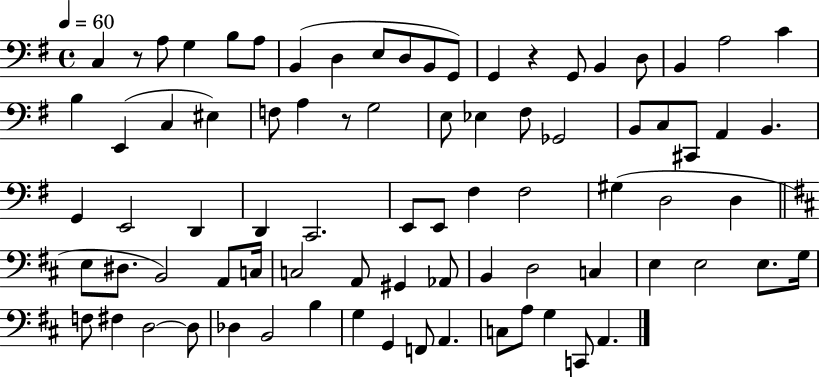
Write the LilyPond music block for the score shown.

{
  \clef bass
  \time 4/4
  \defaultTimeSignature
  \key g \major
  \tempo 4 = 60
  c4 r8 a8 g4 b8 a8 | b,4( d4 e8 d8 b,8 g,8) | g,4 r4 g,8 b,4 d8 | b,4 a2 c'4 | \break b4 e,4( c4 eis4) | f8 a4 r8 g2 | e8 ees4 fis8 ges,2 | b,8 c8 cis,8 a,4 b,4. | \break g,4 e,2 d,4 | d,4 c,2. | e,8 e,8 fis4 fis2 | gis4( d2 d4 | \break \bar "||" \break \key d \major e8 dis8. b,2) a,8 c16 | c2 a,8 gis,4 aes,8 | b,4 d2 c4 | e4 e2 e8. g16 | \break f8 fis4 d2~ d8 | des4 b,2 b4 | g4 g,4 f,8 a,4. | c8 a8 g4 c,8 a,4. | \break \bar "|."
}